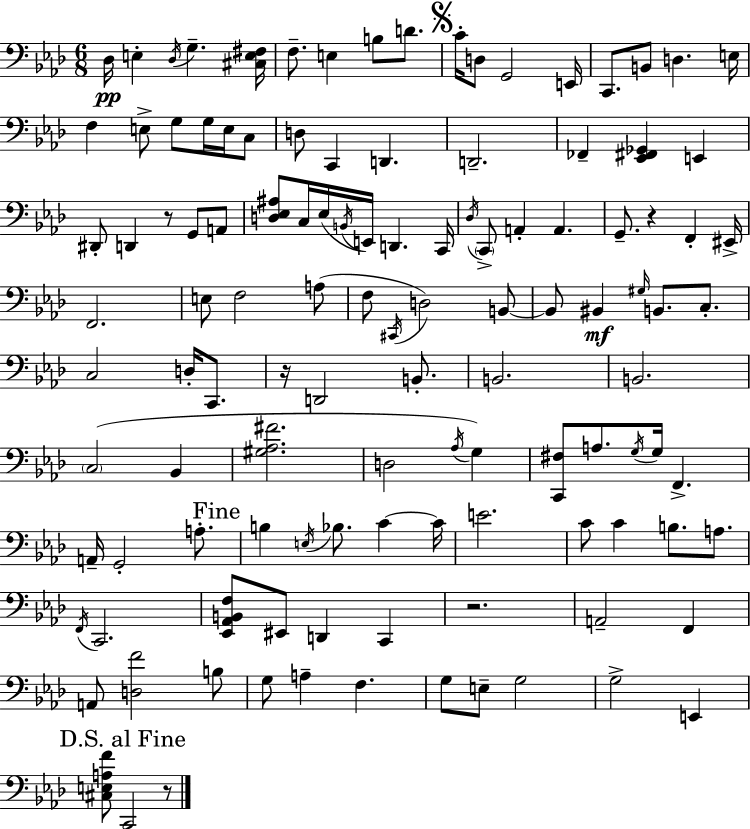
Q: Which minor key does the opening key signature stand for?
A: F minor